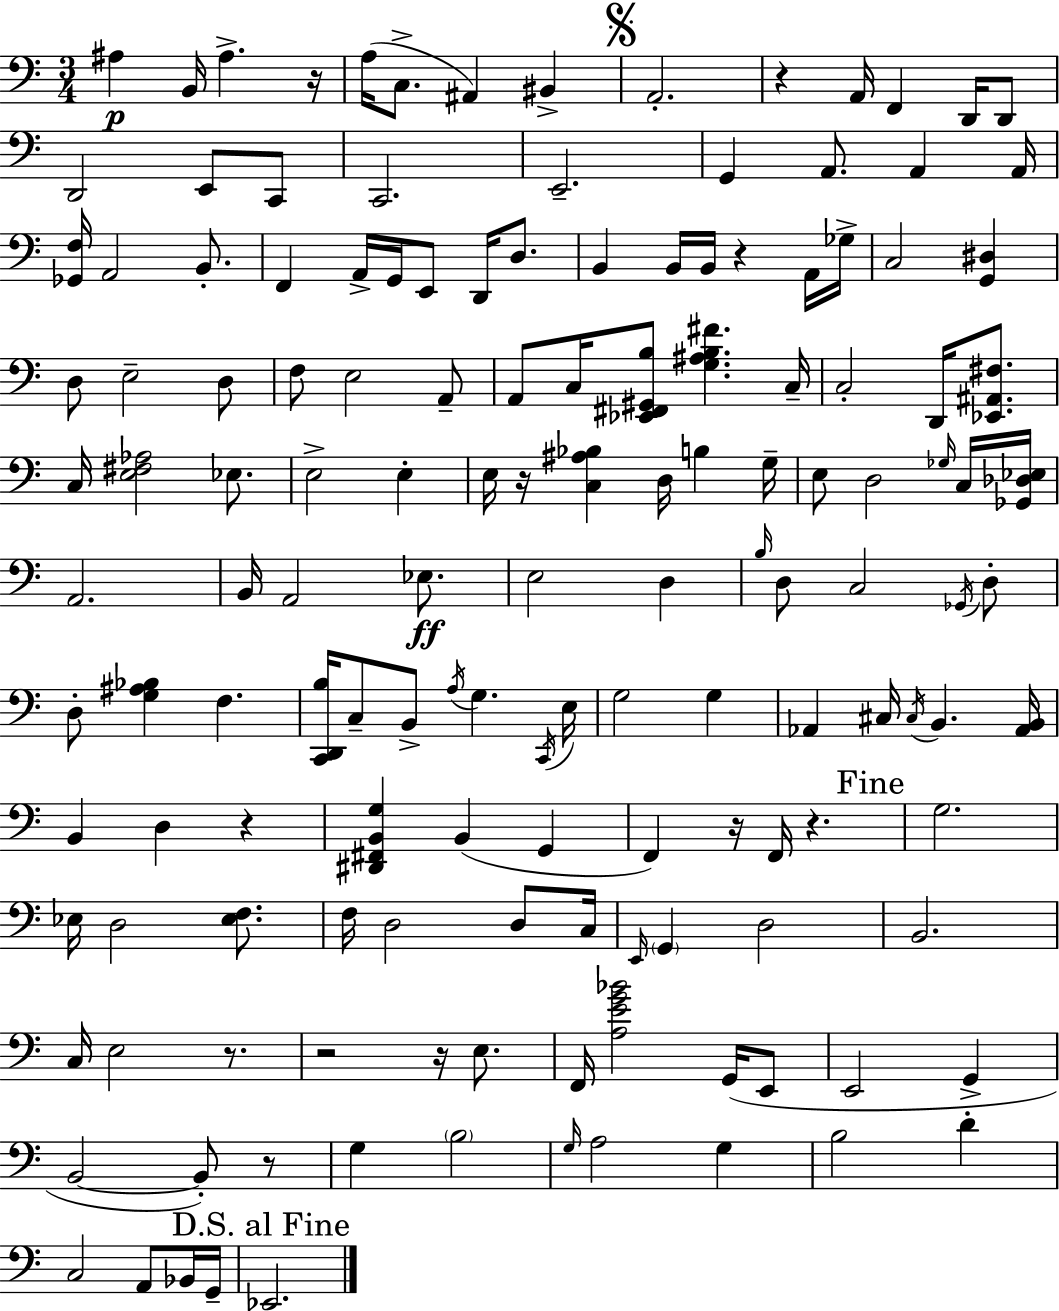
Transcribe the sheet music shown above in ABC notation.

X:1
T:
M:3/4
L:1/8
K:Am clef=bass
!p!^A,2 B,,/2 !accent!^A,3 z/2 | (A,/2 !accent!C,3/2 ^A,,2) !accent!^B,,2 !segno!| .A,,6 | z2 A,,/2 F,,2 D,,/2 D,, |
D,,4 E,, C,, | C,,6 | !tenuto!E,,6 | G,,2 A,,3/2 A,,2 A,,/2 |
[_G,,F,]/2 A,,4 .B,,3/2 | F,,2 !accent!A,,/2 G,,/2 E,, D,,/2 D,3/2 | B,,2 B,,/2 B,,/2 z2 A,,/2 !accent!_G,/2 | C,4 [G,,^D,]2 |
D, !tenuto!E,4 D, | F, E,4 !tenuto!A,, | A,, C,/2 [_E,,^F,,^G,,B,] [=G,^A,B,^F]3 !tenuto!C,/2 | .C,4 D,,/2 [_E,,^A,,^F,]3/2 |
C,/2 [E,^F,_A,]4 _E,3/2 | !accent!E,4 .E,2 | E,/2 z/2 [C,^A,_B,]2 D,/2 =B,2 !tenuto!G,/2 | E, D,4 {_G,/2} C,/2 [_G,,_D,_E,]/2 |
A,,6 | B,,/2 A,,4 !ff!_E,3/2 | E,4 D,2 | {B,/2} D, C,4 {/_G,,/2} .D, |
.D, [G,^A,_B,]2 F,3 | [C,,D,,B,]/2 !tenuto!C, !accent!B,, {/A,/2} G,3 {/C,,/2} E,/2 | G,4 G,2 | _A,,2 ^C,/2 {/^C,/2} B,,3 [_A,,B,,]/2 |
B,,2 D,2 z2 | [^D,,^F,,B,,G,]2 (B,,2 G,,2 | F,,2) z/2 F,,/2 z3 "^Fine"| G,6 |
_E,/2 D,4 [_E,F,]3/2 | F,/2 D,4 D, C,/2 | {E,,/2} G,,2 D,4 | B,,6 |
C,/2 E,4 z3/2 | z4 z/2 E,3/2 | F,,/2 [A,EG_B]4 (G,,/2 E,, | E,,4 !accent!G,,2 |
B,,4- .B,,) z | G,2 B,4 | {G,/2} A,4 G,2 | B,4 .D2 |
C,4 A,, _B,,/2 !tenuto!G,,/2 | _E,,6 "^D.S. al Fine"|]